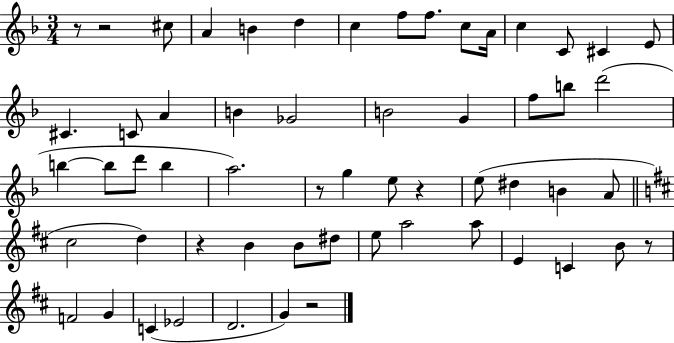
R/e R/h C#5/e A4/q B4/q D5/q C5/q F5/e F5/e. C5/e A4/s C5/q C4/e C#4/q E4/e C#4/q. C4/e A4/q B4/q Gb4/h B4/h G4/q F5/e B5/e D6/h B5/q B5/e D6/e B5/q A5/h. R/e G5/q E5/e R/q E5/e D#5/q B4/q A4/e C#5/h D5/q R/q B4/q B4/e D#5/e E5/e A5/h A5/e E4/q C4/q B4/e R/e F4/h G4/q C4/q Eb4/h D4/h. G4/q R/h